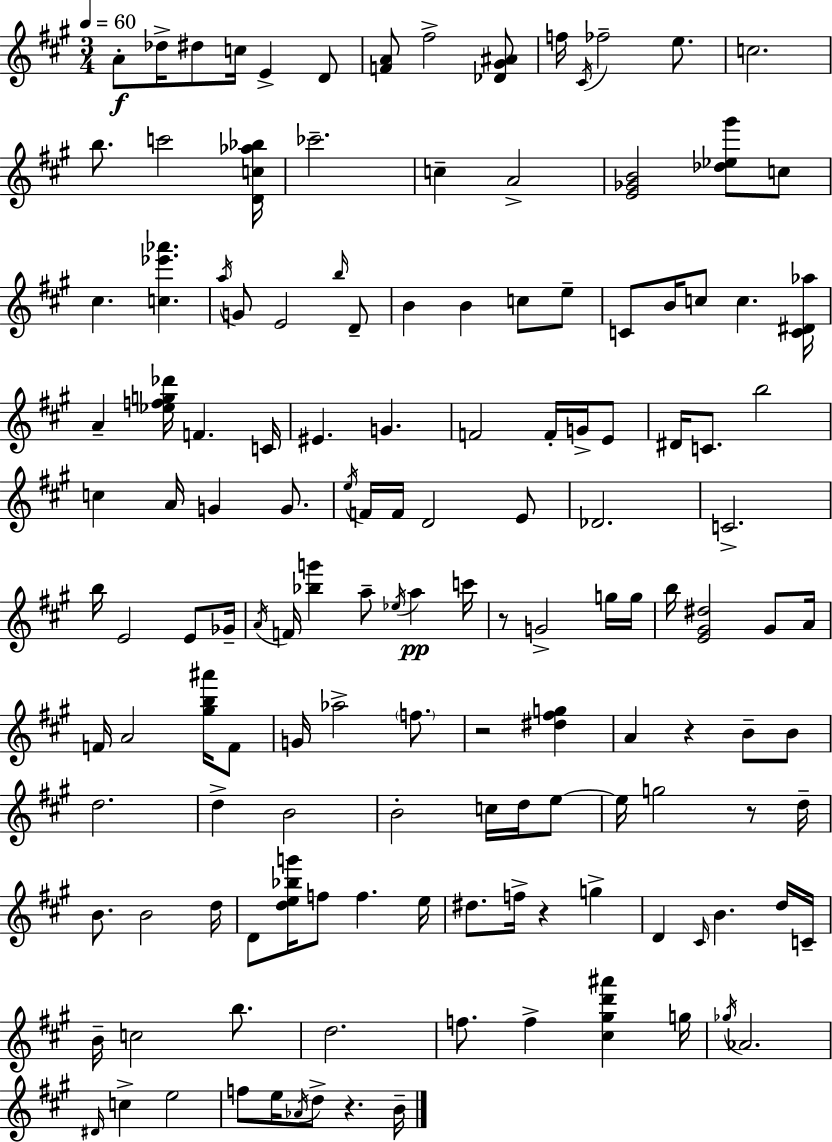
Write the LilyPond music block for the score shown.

{
  \clef treble
  \numericTimeSignature
  \time 3/4
  \key a \major
  \tempo 4 = 60
  a'8-.\f des''16-> dis''8 c''16 e'4-> d'8 | <f' a'>8 fis''2-> <des' gis' ais'>8 | f''16 \acciaccatura { cis'16 } fes''2-- e''8. | c''2. | \break b''8. c'''2 <d' c'' aes'' bes''>16 | ces'''2.-- | c''4-- a'2-> | <e' ges' b'>2 <des'' ees'' gis'''>8 c''8 | \break cis''4. <c'' ees''' aes'''>4. | \acciaccatura { a''16 } g'8 e'2 \grace { b''16 } d'8-- | b'4 b'4 c''8 e''8-- | c'8 b'16 c''8 c''4. <c' dis' aes''>16 | \break a'4-- <ees'' f'' g'' des'''>16 f'4. c'16 | eis'4. g'4. | f'2 f'16-. g'16-> e'8 | dis'16 c'8. b''2 | \break c''4 a'16 g'4 g'8. | \acciaccatura { e''16 } f'16 f'16 d'2 e'8 | des'2. | c'2.-> | \break b''16 e'2 e'8 ges'16-- | \acciaccatura { a'16 } f'16 <bes'' g'''>4 a''8-- \acciaccatura { ees''16 }\pp a''4 c'''16 | r8 g'2-> g''16 g''16 | b''16 <e' gis' dis''>2 gis'8 a'16 | \break f'16 a'2 <gis'' b'' ais'''>16 f'8 | g'16 aes''2-> \parenthesize f''8. | r2 <dis'' fis'' g''>4 | a'4 r4 b'8-- b'8 | \break d''2. | d''4-> b'2 | b'2-. c''16 d''16 e''8~ | e''16 g''2 r8 d''16-- | \break b'8. b'2 d''16 | d'8 <d'' e'' bes'' g'''>16 f''8 f''4. e''16 | dis''8. f''16-> r4 g''4-> | d'4 \grace { cis'16 } b'4. d''16 c'16-- | \break b'16-- c''2 b''8. | d''2. | f''8. f''4-> <cis'' gis'' d''' ais'''>4 g''16 | \acciaccatura { ges''16 } aes'2. | \break \grace { dis'16 } c''4-> e''2 | f''8 e''16 \acciaccatura { aes'16 } d''8-> r4. b'16-- | \bar "|."
}